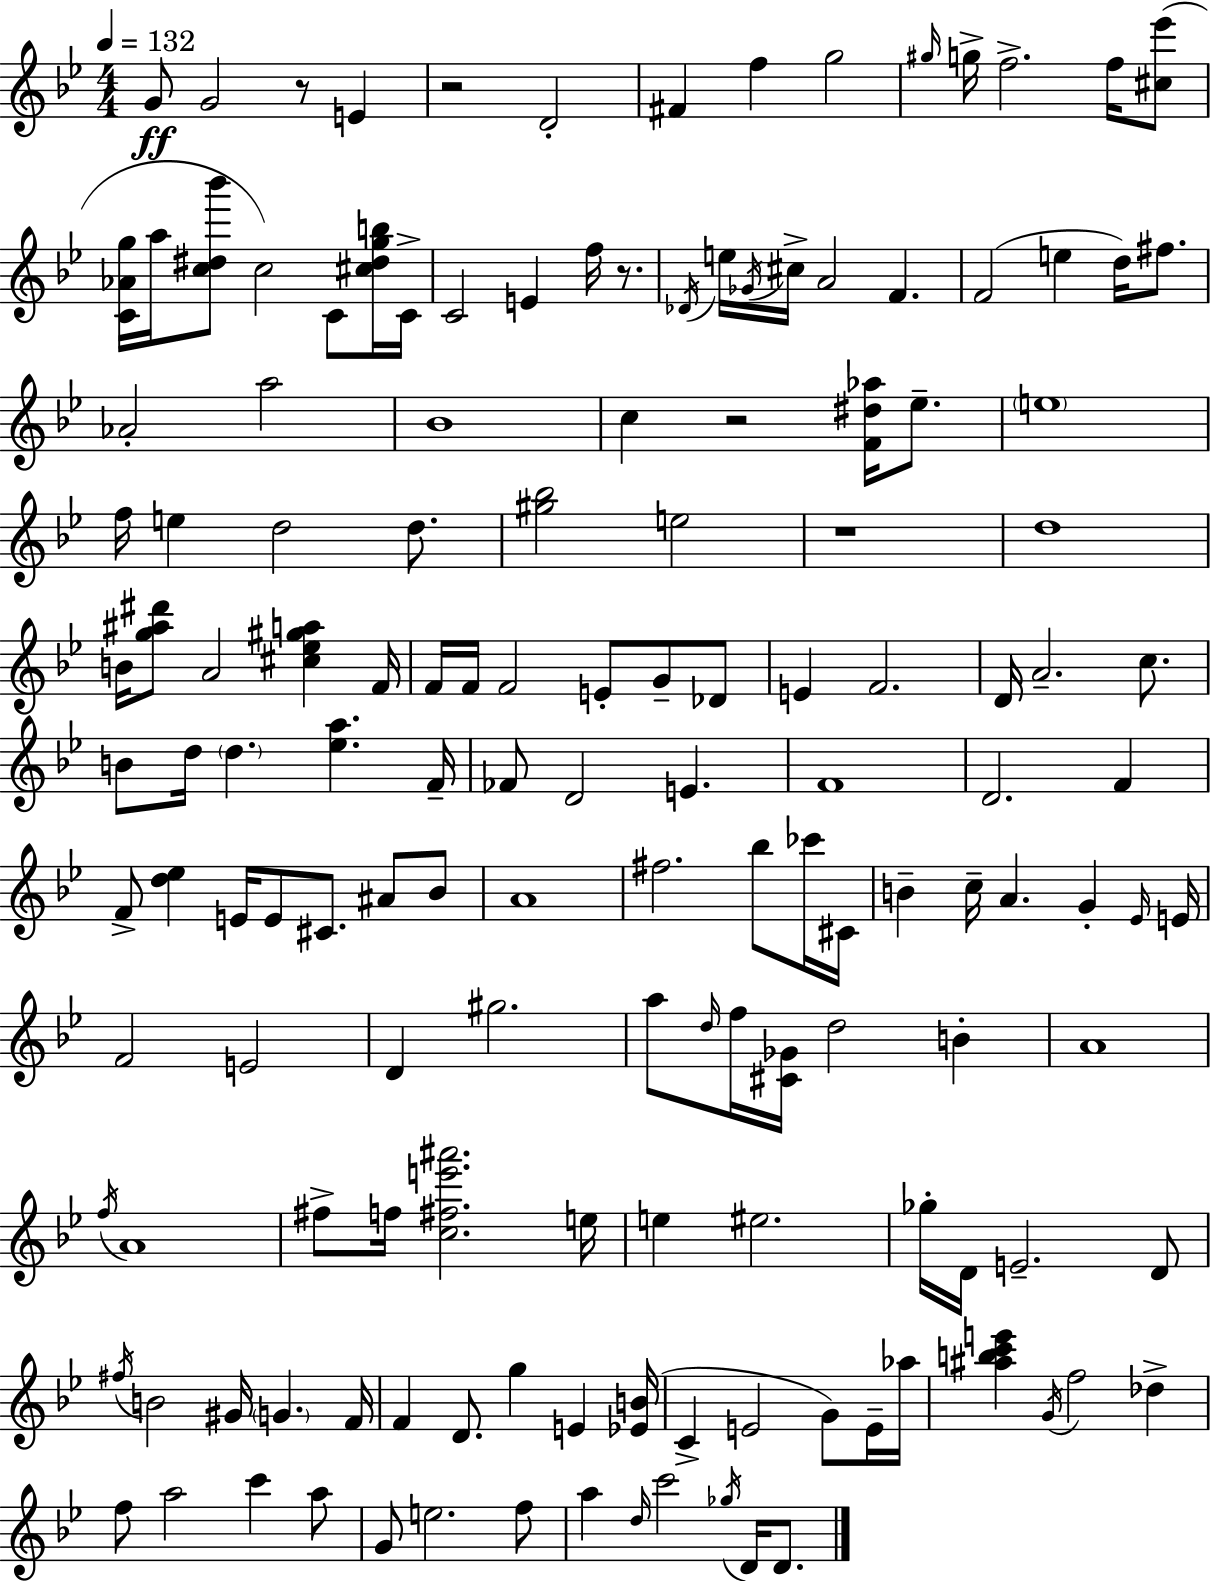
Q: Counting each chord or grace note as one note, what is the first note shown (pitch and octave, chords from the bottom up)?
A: G4